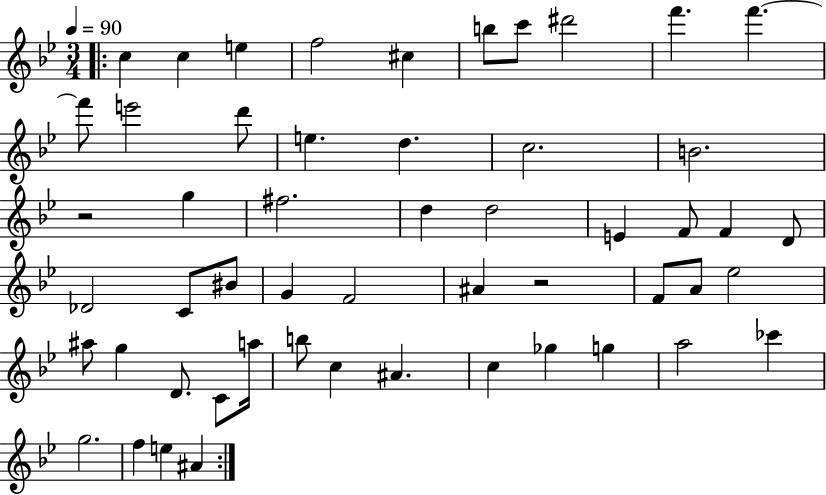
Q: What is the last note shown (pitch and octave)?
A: A#4